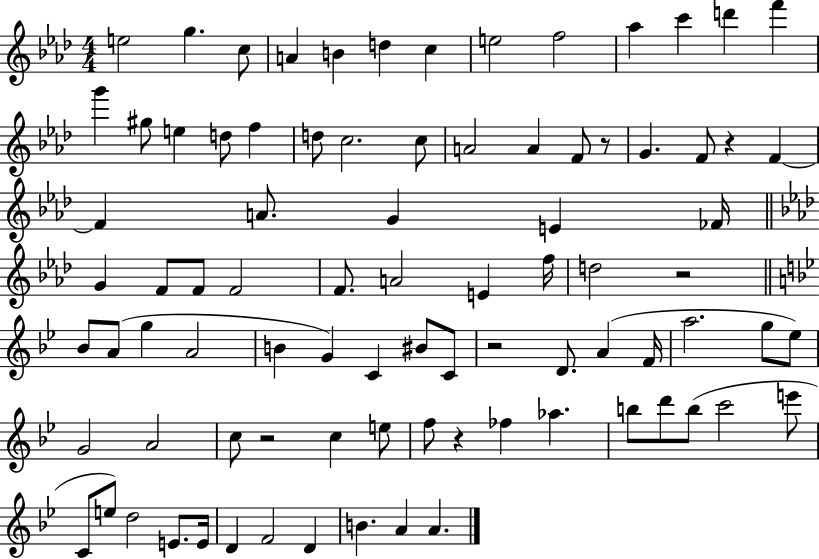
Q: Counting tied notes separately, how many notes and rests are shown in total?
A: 86